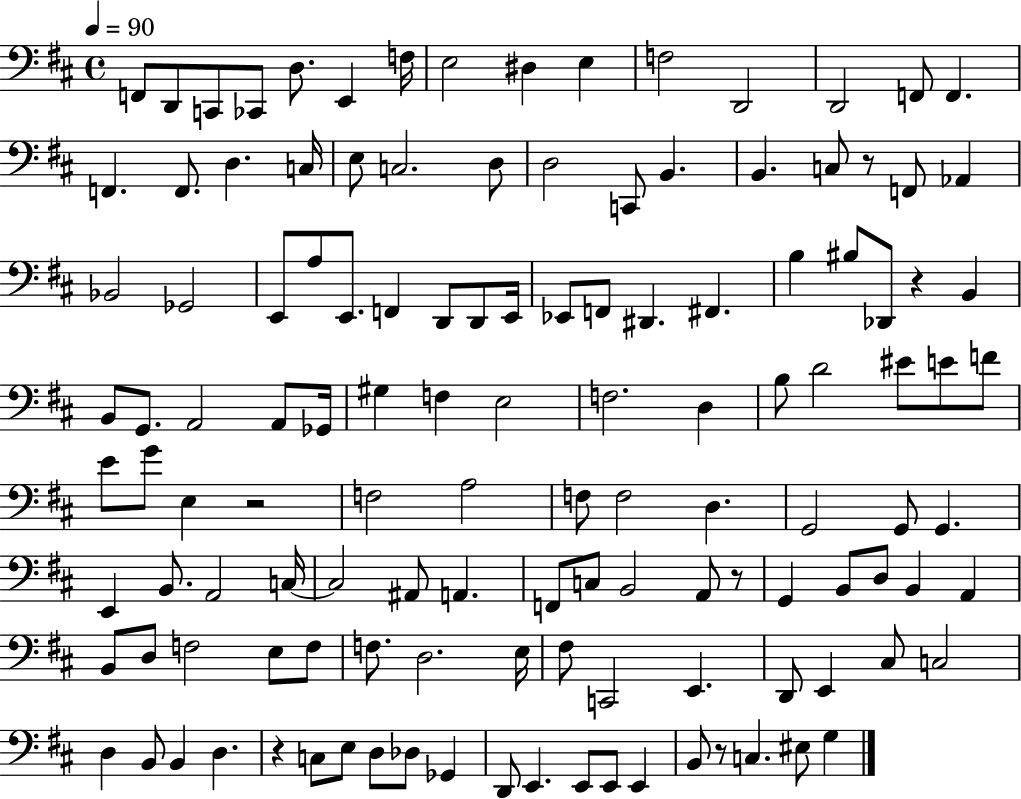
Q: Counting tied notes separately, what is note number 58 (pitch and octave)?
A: D4